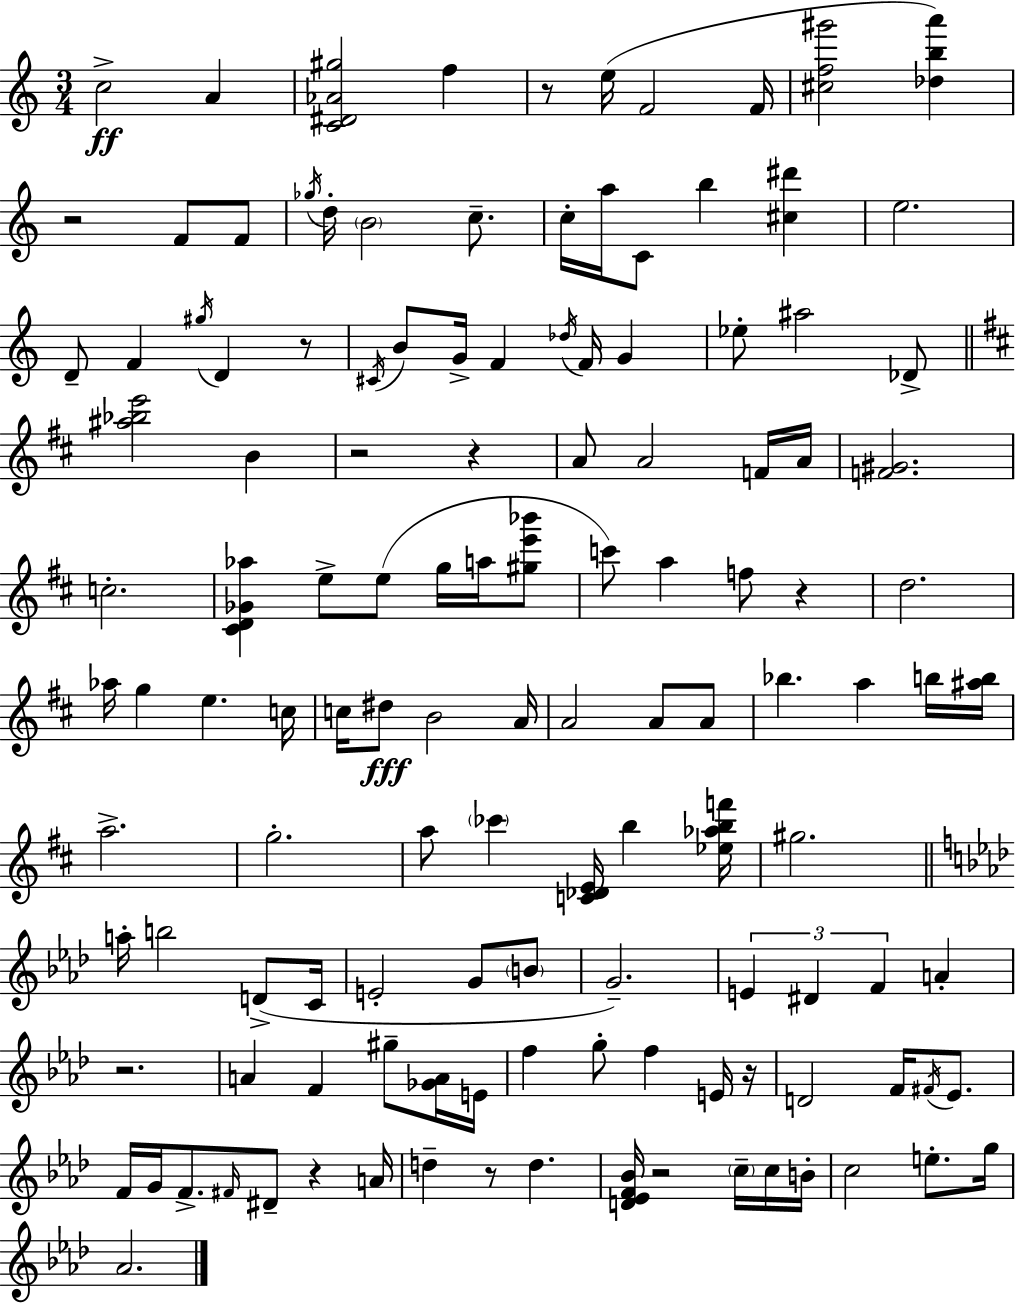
C5/h A4/q [C4,D#4,Ab4,G#5]/h F5/q R/e E5/s F4/h F4/s [C#5,F5,G#6]/h [Db5,B5,A6]/q R/h F4/e F4/e {Gb5/s} D5/s B4/h C5/e. C5/s A5/s C4/e B5/q [C#5,D#6]/q E5/h. D4/e F4/q {G#5/s} D4/q R/e {C#4/s} B4/e G4/s F4/q {Db5/s} F4/s G4/q Eb5/e A#5/h Db4/e [A#5,Bb5,E6]/h B4/q R/h R/q A4/e A4/h F4/s A4/s [F4,G#4]/h. C5/h. [C#4,D4,Gb4,Ab5]/q E5/e E5/e G5/s A5/s [G#5,E6,Bb6]/e C6/e A5/q F5/e R/q D5/h. Ab5/s G5/q E5/q. C5/s C5/s D#5/e B4/h A4/s A4/h A4/e A4/e Bb5/q. A5/q B5/s [A#5,B5]/s A5/h. G5/h. A5/e Cb6/q [C4,Db4,E4]/s B5/q [Eb5,Ab5,B5,F6]/s G#5/h. A5/s B5/h D4/e C4/s E4/h G4/e B4/e G4/h. 3(E4/q D#4/q F4/q) A4/q R/h. A4/q F4/q G#5/e [Gb4,A4]/s E4/s F5/q G5/e F5/q E4/s R/s D4/h F4/s {F#4/s} Eb4/e. F4/s G4/s F4/e. {F#4/s} D#4/e R/q A4/s D5/q R/e D5/q. [D4,Eb4,F4,Bb4]/s R/h C5/s C5/s B4/s C5/h E5/e. G5/s Ab4/h.